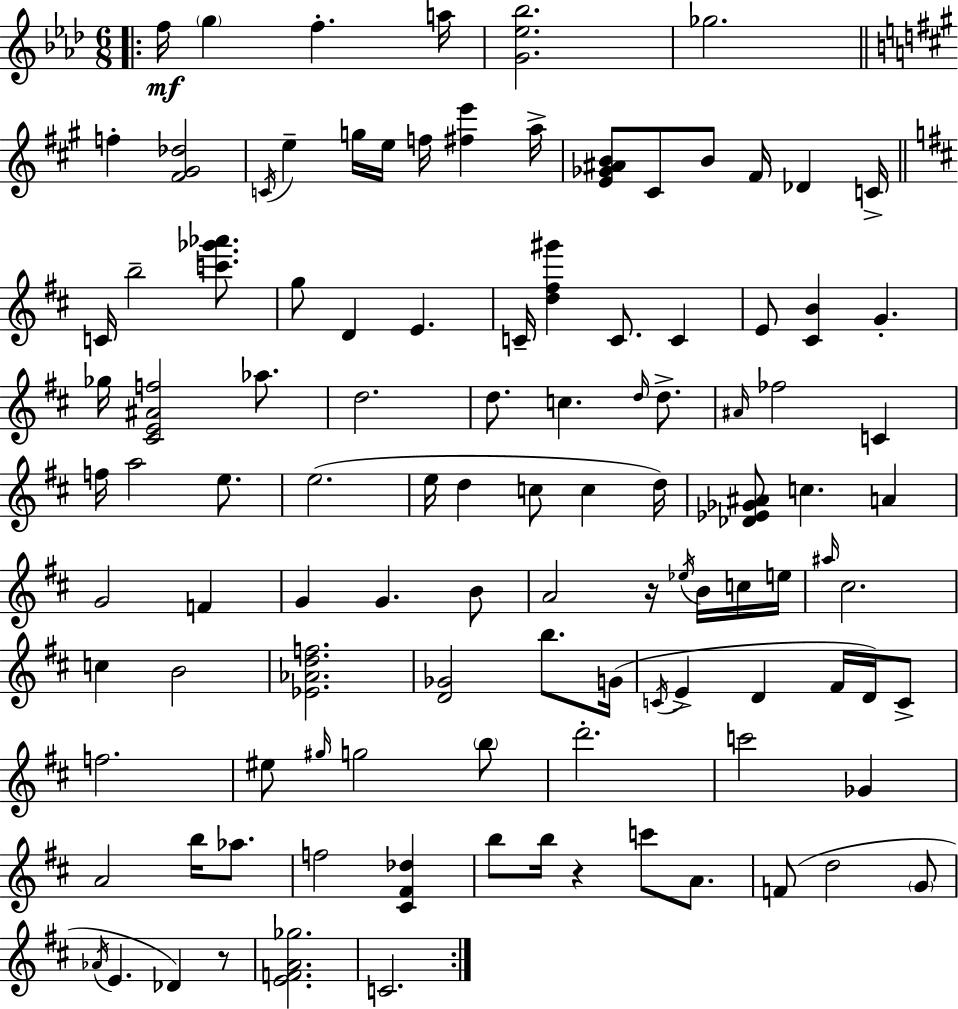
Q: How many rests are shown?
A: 3